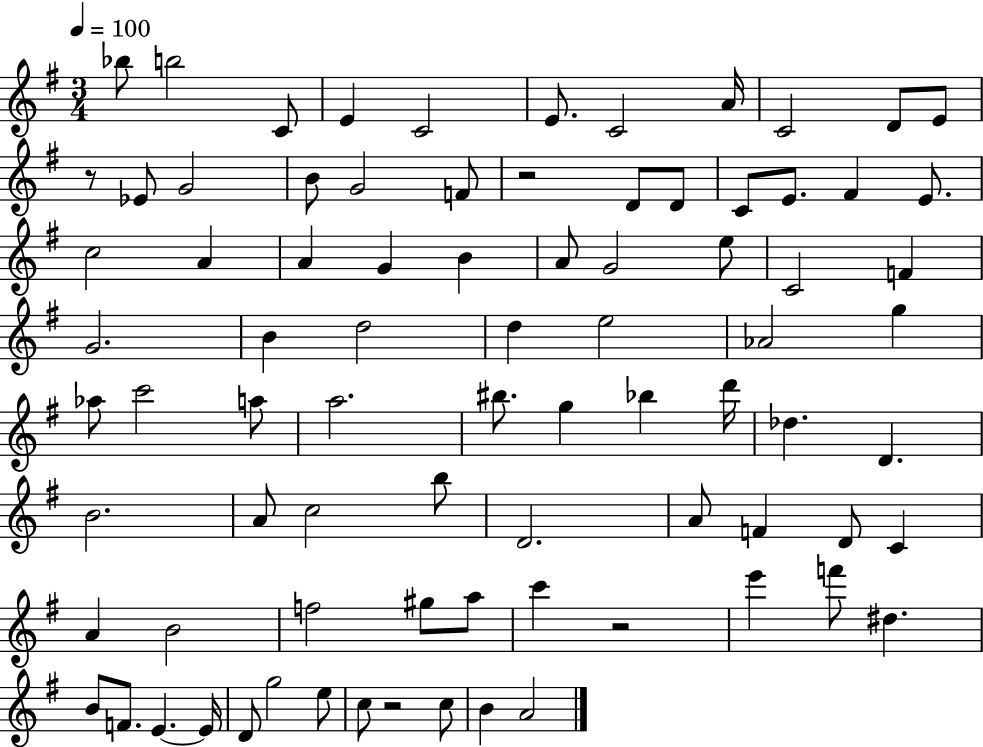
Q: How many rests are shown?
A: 4